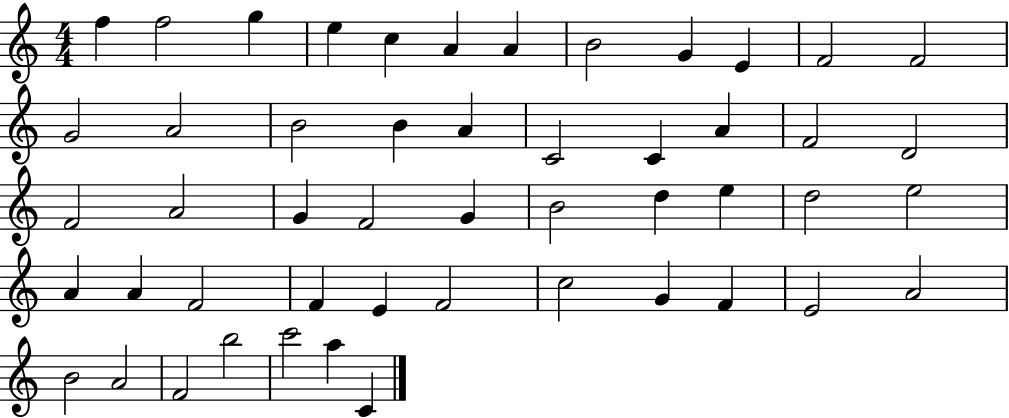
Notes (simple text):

F5/q F5/h G5/q E5/q C5/q A4/q A4/q B4/h G4/q E4/q F4/h F4/h G4/h A4/h B4/h B4/q A4/q C4/h C4/q A4/q F4/h D4/h F4/h A4/h G4/q F4/h G4/q B4/h D5/q E5/q D5/h E5/h A4/q A4/q F4/h F4/q E4/q F4/h C5/h G4/q F4/q E4/h A4/h B4/h A4/h F4/h B5/h C6/h A5/q C4/q